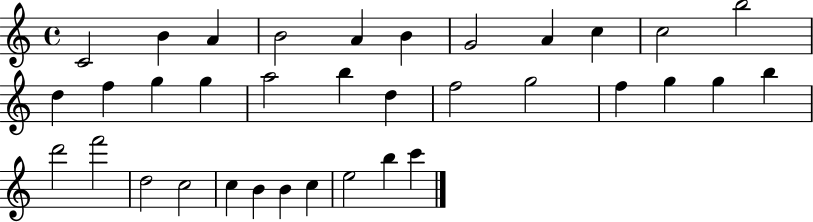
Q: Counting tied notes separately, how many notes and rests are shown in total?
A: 35